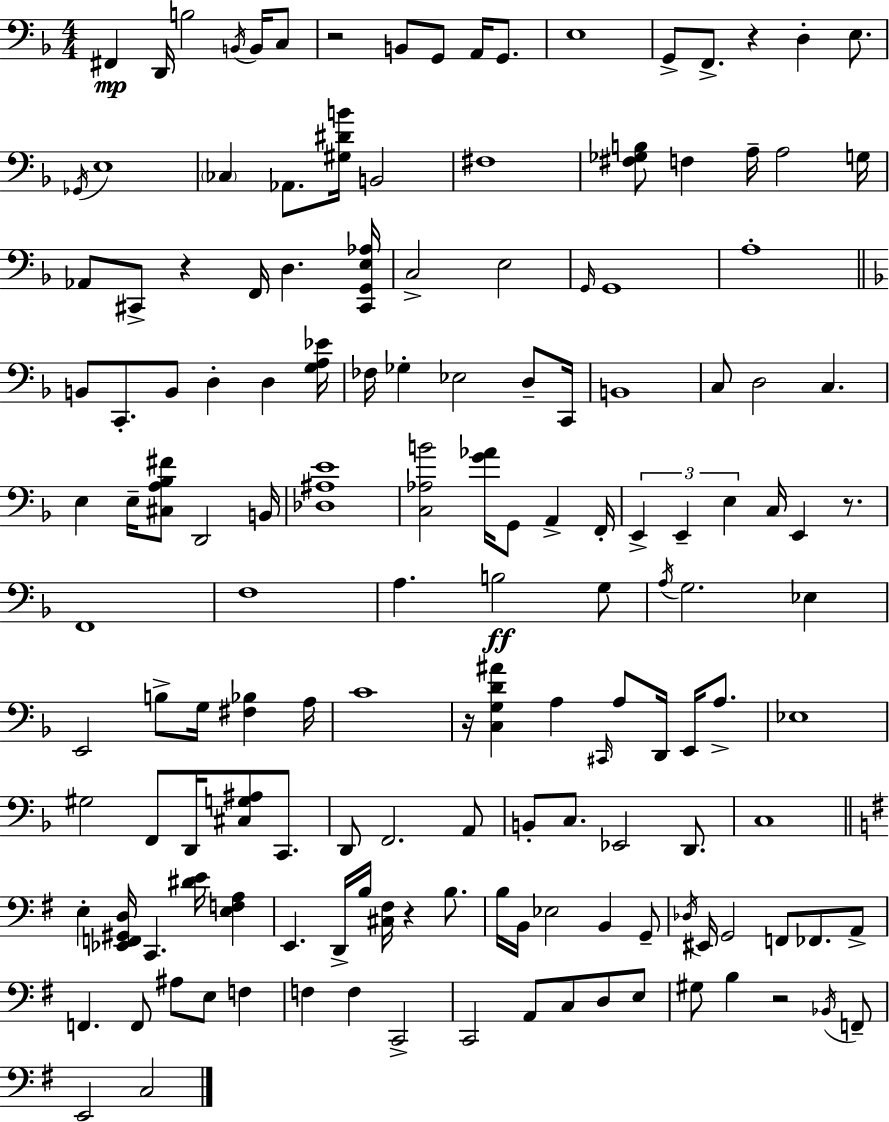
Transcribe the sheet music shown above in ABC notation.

X:1
T:
M:4/4
L:1/8
K:F clef=bass
!mp!^F,,2 D,,/2 =B,4 {/=B,,/2} =B,,/2 C, | z4 =B,, G,, A,,/2 G,,3/2 | E,8 | !accent!G,, !accent!F,,3/2 z2 .D,2 E,3/2 |
{/_G,,/2} E,8 | _C,2 _A,,3/2 [^G,^D=B]/2 =B,,4 | ^F,8 | [^F,_G,=B,] =F,2 !tenuto!A,/2 A,4 =G,/2 |
_A,, !accent!^C,, z2 F,,/2 D,3 [^C,,G,,E,_A,]/2 | !accent!C,4 E,4 | {G,,/2} G,,8 | .A,8 ||
K:Dm clef=bass
=B,, .C,,3/2 =B,, .D,2 D,2 [G,A,_E]/2 | _F,/2 ._G,2 _E,4 !tenuto!D, C,,/2 | =B,,8 | C, D,4 C,3 |
E,2 !tenuto!E,/2 [^C,A,B,^F] D,,4 =B,,/2 | [_D,^A,E]8 | [C,_A,=B]4 [G_A]/2 G,, !accent!=A,,2 .F,,/2 | (3!accent!E,,2 !tenuto!E,,2 E,2 C,/2 E,,2 z3/2 |
F,,8 | F,8 | A,3 !ff!=B,4 G, | {/A,/2} G,6 _E,2 |
E,,4 !accent!=B, G,/2 [^F,_B,]2 A,/2 | C8 | z/2 [C,G,D^A]2 =A,2 {^C,,/2} =A, D,,/2 E,,/2 !accent!=A,3/2 | _E,8 |
^G,4 F,, D,,/2 [^C,=G,^A,] =C,,3/2 | D,, F,,6 A,, | .=B,, C,3/2 _E,,4 D,,3/2 | C,8 ||
K:G clef=bass
.E,2 [_E,,=F,,^G,,D,]/2 C,,3 [^D=E]/2 [=E,=F,A,]2 | E,,3 !accent!D,,/2 B,/2 [^C,F,]/2 z2 B,3/2 | B,/2 B,,/2 _E,4 B,,2 !tenuto!G,, | {/_D,/2} ^E,,/2 G,,4 =F,, _F,,3/2 !accent!A,, |
=F,,3 =F,, ^A, E, =F,2 | =F,2 =F,2 !accent!C,,4 | C,,4 A,, C, D, E, | ^G, B,2 z4 {/_B,,/2} !tenuto!=F,, |
E,,4 C,4 |]